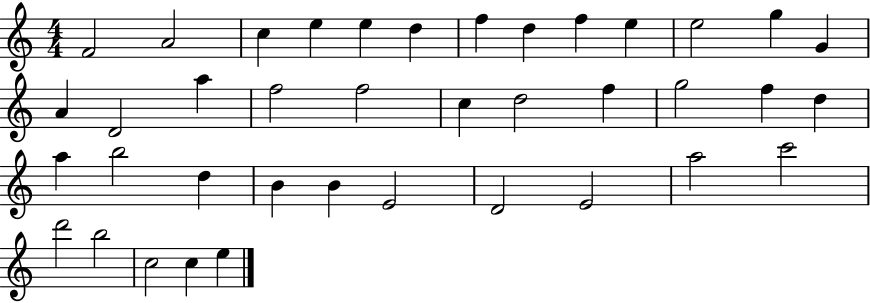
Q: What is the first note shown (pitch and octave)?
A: F4